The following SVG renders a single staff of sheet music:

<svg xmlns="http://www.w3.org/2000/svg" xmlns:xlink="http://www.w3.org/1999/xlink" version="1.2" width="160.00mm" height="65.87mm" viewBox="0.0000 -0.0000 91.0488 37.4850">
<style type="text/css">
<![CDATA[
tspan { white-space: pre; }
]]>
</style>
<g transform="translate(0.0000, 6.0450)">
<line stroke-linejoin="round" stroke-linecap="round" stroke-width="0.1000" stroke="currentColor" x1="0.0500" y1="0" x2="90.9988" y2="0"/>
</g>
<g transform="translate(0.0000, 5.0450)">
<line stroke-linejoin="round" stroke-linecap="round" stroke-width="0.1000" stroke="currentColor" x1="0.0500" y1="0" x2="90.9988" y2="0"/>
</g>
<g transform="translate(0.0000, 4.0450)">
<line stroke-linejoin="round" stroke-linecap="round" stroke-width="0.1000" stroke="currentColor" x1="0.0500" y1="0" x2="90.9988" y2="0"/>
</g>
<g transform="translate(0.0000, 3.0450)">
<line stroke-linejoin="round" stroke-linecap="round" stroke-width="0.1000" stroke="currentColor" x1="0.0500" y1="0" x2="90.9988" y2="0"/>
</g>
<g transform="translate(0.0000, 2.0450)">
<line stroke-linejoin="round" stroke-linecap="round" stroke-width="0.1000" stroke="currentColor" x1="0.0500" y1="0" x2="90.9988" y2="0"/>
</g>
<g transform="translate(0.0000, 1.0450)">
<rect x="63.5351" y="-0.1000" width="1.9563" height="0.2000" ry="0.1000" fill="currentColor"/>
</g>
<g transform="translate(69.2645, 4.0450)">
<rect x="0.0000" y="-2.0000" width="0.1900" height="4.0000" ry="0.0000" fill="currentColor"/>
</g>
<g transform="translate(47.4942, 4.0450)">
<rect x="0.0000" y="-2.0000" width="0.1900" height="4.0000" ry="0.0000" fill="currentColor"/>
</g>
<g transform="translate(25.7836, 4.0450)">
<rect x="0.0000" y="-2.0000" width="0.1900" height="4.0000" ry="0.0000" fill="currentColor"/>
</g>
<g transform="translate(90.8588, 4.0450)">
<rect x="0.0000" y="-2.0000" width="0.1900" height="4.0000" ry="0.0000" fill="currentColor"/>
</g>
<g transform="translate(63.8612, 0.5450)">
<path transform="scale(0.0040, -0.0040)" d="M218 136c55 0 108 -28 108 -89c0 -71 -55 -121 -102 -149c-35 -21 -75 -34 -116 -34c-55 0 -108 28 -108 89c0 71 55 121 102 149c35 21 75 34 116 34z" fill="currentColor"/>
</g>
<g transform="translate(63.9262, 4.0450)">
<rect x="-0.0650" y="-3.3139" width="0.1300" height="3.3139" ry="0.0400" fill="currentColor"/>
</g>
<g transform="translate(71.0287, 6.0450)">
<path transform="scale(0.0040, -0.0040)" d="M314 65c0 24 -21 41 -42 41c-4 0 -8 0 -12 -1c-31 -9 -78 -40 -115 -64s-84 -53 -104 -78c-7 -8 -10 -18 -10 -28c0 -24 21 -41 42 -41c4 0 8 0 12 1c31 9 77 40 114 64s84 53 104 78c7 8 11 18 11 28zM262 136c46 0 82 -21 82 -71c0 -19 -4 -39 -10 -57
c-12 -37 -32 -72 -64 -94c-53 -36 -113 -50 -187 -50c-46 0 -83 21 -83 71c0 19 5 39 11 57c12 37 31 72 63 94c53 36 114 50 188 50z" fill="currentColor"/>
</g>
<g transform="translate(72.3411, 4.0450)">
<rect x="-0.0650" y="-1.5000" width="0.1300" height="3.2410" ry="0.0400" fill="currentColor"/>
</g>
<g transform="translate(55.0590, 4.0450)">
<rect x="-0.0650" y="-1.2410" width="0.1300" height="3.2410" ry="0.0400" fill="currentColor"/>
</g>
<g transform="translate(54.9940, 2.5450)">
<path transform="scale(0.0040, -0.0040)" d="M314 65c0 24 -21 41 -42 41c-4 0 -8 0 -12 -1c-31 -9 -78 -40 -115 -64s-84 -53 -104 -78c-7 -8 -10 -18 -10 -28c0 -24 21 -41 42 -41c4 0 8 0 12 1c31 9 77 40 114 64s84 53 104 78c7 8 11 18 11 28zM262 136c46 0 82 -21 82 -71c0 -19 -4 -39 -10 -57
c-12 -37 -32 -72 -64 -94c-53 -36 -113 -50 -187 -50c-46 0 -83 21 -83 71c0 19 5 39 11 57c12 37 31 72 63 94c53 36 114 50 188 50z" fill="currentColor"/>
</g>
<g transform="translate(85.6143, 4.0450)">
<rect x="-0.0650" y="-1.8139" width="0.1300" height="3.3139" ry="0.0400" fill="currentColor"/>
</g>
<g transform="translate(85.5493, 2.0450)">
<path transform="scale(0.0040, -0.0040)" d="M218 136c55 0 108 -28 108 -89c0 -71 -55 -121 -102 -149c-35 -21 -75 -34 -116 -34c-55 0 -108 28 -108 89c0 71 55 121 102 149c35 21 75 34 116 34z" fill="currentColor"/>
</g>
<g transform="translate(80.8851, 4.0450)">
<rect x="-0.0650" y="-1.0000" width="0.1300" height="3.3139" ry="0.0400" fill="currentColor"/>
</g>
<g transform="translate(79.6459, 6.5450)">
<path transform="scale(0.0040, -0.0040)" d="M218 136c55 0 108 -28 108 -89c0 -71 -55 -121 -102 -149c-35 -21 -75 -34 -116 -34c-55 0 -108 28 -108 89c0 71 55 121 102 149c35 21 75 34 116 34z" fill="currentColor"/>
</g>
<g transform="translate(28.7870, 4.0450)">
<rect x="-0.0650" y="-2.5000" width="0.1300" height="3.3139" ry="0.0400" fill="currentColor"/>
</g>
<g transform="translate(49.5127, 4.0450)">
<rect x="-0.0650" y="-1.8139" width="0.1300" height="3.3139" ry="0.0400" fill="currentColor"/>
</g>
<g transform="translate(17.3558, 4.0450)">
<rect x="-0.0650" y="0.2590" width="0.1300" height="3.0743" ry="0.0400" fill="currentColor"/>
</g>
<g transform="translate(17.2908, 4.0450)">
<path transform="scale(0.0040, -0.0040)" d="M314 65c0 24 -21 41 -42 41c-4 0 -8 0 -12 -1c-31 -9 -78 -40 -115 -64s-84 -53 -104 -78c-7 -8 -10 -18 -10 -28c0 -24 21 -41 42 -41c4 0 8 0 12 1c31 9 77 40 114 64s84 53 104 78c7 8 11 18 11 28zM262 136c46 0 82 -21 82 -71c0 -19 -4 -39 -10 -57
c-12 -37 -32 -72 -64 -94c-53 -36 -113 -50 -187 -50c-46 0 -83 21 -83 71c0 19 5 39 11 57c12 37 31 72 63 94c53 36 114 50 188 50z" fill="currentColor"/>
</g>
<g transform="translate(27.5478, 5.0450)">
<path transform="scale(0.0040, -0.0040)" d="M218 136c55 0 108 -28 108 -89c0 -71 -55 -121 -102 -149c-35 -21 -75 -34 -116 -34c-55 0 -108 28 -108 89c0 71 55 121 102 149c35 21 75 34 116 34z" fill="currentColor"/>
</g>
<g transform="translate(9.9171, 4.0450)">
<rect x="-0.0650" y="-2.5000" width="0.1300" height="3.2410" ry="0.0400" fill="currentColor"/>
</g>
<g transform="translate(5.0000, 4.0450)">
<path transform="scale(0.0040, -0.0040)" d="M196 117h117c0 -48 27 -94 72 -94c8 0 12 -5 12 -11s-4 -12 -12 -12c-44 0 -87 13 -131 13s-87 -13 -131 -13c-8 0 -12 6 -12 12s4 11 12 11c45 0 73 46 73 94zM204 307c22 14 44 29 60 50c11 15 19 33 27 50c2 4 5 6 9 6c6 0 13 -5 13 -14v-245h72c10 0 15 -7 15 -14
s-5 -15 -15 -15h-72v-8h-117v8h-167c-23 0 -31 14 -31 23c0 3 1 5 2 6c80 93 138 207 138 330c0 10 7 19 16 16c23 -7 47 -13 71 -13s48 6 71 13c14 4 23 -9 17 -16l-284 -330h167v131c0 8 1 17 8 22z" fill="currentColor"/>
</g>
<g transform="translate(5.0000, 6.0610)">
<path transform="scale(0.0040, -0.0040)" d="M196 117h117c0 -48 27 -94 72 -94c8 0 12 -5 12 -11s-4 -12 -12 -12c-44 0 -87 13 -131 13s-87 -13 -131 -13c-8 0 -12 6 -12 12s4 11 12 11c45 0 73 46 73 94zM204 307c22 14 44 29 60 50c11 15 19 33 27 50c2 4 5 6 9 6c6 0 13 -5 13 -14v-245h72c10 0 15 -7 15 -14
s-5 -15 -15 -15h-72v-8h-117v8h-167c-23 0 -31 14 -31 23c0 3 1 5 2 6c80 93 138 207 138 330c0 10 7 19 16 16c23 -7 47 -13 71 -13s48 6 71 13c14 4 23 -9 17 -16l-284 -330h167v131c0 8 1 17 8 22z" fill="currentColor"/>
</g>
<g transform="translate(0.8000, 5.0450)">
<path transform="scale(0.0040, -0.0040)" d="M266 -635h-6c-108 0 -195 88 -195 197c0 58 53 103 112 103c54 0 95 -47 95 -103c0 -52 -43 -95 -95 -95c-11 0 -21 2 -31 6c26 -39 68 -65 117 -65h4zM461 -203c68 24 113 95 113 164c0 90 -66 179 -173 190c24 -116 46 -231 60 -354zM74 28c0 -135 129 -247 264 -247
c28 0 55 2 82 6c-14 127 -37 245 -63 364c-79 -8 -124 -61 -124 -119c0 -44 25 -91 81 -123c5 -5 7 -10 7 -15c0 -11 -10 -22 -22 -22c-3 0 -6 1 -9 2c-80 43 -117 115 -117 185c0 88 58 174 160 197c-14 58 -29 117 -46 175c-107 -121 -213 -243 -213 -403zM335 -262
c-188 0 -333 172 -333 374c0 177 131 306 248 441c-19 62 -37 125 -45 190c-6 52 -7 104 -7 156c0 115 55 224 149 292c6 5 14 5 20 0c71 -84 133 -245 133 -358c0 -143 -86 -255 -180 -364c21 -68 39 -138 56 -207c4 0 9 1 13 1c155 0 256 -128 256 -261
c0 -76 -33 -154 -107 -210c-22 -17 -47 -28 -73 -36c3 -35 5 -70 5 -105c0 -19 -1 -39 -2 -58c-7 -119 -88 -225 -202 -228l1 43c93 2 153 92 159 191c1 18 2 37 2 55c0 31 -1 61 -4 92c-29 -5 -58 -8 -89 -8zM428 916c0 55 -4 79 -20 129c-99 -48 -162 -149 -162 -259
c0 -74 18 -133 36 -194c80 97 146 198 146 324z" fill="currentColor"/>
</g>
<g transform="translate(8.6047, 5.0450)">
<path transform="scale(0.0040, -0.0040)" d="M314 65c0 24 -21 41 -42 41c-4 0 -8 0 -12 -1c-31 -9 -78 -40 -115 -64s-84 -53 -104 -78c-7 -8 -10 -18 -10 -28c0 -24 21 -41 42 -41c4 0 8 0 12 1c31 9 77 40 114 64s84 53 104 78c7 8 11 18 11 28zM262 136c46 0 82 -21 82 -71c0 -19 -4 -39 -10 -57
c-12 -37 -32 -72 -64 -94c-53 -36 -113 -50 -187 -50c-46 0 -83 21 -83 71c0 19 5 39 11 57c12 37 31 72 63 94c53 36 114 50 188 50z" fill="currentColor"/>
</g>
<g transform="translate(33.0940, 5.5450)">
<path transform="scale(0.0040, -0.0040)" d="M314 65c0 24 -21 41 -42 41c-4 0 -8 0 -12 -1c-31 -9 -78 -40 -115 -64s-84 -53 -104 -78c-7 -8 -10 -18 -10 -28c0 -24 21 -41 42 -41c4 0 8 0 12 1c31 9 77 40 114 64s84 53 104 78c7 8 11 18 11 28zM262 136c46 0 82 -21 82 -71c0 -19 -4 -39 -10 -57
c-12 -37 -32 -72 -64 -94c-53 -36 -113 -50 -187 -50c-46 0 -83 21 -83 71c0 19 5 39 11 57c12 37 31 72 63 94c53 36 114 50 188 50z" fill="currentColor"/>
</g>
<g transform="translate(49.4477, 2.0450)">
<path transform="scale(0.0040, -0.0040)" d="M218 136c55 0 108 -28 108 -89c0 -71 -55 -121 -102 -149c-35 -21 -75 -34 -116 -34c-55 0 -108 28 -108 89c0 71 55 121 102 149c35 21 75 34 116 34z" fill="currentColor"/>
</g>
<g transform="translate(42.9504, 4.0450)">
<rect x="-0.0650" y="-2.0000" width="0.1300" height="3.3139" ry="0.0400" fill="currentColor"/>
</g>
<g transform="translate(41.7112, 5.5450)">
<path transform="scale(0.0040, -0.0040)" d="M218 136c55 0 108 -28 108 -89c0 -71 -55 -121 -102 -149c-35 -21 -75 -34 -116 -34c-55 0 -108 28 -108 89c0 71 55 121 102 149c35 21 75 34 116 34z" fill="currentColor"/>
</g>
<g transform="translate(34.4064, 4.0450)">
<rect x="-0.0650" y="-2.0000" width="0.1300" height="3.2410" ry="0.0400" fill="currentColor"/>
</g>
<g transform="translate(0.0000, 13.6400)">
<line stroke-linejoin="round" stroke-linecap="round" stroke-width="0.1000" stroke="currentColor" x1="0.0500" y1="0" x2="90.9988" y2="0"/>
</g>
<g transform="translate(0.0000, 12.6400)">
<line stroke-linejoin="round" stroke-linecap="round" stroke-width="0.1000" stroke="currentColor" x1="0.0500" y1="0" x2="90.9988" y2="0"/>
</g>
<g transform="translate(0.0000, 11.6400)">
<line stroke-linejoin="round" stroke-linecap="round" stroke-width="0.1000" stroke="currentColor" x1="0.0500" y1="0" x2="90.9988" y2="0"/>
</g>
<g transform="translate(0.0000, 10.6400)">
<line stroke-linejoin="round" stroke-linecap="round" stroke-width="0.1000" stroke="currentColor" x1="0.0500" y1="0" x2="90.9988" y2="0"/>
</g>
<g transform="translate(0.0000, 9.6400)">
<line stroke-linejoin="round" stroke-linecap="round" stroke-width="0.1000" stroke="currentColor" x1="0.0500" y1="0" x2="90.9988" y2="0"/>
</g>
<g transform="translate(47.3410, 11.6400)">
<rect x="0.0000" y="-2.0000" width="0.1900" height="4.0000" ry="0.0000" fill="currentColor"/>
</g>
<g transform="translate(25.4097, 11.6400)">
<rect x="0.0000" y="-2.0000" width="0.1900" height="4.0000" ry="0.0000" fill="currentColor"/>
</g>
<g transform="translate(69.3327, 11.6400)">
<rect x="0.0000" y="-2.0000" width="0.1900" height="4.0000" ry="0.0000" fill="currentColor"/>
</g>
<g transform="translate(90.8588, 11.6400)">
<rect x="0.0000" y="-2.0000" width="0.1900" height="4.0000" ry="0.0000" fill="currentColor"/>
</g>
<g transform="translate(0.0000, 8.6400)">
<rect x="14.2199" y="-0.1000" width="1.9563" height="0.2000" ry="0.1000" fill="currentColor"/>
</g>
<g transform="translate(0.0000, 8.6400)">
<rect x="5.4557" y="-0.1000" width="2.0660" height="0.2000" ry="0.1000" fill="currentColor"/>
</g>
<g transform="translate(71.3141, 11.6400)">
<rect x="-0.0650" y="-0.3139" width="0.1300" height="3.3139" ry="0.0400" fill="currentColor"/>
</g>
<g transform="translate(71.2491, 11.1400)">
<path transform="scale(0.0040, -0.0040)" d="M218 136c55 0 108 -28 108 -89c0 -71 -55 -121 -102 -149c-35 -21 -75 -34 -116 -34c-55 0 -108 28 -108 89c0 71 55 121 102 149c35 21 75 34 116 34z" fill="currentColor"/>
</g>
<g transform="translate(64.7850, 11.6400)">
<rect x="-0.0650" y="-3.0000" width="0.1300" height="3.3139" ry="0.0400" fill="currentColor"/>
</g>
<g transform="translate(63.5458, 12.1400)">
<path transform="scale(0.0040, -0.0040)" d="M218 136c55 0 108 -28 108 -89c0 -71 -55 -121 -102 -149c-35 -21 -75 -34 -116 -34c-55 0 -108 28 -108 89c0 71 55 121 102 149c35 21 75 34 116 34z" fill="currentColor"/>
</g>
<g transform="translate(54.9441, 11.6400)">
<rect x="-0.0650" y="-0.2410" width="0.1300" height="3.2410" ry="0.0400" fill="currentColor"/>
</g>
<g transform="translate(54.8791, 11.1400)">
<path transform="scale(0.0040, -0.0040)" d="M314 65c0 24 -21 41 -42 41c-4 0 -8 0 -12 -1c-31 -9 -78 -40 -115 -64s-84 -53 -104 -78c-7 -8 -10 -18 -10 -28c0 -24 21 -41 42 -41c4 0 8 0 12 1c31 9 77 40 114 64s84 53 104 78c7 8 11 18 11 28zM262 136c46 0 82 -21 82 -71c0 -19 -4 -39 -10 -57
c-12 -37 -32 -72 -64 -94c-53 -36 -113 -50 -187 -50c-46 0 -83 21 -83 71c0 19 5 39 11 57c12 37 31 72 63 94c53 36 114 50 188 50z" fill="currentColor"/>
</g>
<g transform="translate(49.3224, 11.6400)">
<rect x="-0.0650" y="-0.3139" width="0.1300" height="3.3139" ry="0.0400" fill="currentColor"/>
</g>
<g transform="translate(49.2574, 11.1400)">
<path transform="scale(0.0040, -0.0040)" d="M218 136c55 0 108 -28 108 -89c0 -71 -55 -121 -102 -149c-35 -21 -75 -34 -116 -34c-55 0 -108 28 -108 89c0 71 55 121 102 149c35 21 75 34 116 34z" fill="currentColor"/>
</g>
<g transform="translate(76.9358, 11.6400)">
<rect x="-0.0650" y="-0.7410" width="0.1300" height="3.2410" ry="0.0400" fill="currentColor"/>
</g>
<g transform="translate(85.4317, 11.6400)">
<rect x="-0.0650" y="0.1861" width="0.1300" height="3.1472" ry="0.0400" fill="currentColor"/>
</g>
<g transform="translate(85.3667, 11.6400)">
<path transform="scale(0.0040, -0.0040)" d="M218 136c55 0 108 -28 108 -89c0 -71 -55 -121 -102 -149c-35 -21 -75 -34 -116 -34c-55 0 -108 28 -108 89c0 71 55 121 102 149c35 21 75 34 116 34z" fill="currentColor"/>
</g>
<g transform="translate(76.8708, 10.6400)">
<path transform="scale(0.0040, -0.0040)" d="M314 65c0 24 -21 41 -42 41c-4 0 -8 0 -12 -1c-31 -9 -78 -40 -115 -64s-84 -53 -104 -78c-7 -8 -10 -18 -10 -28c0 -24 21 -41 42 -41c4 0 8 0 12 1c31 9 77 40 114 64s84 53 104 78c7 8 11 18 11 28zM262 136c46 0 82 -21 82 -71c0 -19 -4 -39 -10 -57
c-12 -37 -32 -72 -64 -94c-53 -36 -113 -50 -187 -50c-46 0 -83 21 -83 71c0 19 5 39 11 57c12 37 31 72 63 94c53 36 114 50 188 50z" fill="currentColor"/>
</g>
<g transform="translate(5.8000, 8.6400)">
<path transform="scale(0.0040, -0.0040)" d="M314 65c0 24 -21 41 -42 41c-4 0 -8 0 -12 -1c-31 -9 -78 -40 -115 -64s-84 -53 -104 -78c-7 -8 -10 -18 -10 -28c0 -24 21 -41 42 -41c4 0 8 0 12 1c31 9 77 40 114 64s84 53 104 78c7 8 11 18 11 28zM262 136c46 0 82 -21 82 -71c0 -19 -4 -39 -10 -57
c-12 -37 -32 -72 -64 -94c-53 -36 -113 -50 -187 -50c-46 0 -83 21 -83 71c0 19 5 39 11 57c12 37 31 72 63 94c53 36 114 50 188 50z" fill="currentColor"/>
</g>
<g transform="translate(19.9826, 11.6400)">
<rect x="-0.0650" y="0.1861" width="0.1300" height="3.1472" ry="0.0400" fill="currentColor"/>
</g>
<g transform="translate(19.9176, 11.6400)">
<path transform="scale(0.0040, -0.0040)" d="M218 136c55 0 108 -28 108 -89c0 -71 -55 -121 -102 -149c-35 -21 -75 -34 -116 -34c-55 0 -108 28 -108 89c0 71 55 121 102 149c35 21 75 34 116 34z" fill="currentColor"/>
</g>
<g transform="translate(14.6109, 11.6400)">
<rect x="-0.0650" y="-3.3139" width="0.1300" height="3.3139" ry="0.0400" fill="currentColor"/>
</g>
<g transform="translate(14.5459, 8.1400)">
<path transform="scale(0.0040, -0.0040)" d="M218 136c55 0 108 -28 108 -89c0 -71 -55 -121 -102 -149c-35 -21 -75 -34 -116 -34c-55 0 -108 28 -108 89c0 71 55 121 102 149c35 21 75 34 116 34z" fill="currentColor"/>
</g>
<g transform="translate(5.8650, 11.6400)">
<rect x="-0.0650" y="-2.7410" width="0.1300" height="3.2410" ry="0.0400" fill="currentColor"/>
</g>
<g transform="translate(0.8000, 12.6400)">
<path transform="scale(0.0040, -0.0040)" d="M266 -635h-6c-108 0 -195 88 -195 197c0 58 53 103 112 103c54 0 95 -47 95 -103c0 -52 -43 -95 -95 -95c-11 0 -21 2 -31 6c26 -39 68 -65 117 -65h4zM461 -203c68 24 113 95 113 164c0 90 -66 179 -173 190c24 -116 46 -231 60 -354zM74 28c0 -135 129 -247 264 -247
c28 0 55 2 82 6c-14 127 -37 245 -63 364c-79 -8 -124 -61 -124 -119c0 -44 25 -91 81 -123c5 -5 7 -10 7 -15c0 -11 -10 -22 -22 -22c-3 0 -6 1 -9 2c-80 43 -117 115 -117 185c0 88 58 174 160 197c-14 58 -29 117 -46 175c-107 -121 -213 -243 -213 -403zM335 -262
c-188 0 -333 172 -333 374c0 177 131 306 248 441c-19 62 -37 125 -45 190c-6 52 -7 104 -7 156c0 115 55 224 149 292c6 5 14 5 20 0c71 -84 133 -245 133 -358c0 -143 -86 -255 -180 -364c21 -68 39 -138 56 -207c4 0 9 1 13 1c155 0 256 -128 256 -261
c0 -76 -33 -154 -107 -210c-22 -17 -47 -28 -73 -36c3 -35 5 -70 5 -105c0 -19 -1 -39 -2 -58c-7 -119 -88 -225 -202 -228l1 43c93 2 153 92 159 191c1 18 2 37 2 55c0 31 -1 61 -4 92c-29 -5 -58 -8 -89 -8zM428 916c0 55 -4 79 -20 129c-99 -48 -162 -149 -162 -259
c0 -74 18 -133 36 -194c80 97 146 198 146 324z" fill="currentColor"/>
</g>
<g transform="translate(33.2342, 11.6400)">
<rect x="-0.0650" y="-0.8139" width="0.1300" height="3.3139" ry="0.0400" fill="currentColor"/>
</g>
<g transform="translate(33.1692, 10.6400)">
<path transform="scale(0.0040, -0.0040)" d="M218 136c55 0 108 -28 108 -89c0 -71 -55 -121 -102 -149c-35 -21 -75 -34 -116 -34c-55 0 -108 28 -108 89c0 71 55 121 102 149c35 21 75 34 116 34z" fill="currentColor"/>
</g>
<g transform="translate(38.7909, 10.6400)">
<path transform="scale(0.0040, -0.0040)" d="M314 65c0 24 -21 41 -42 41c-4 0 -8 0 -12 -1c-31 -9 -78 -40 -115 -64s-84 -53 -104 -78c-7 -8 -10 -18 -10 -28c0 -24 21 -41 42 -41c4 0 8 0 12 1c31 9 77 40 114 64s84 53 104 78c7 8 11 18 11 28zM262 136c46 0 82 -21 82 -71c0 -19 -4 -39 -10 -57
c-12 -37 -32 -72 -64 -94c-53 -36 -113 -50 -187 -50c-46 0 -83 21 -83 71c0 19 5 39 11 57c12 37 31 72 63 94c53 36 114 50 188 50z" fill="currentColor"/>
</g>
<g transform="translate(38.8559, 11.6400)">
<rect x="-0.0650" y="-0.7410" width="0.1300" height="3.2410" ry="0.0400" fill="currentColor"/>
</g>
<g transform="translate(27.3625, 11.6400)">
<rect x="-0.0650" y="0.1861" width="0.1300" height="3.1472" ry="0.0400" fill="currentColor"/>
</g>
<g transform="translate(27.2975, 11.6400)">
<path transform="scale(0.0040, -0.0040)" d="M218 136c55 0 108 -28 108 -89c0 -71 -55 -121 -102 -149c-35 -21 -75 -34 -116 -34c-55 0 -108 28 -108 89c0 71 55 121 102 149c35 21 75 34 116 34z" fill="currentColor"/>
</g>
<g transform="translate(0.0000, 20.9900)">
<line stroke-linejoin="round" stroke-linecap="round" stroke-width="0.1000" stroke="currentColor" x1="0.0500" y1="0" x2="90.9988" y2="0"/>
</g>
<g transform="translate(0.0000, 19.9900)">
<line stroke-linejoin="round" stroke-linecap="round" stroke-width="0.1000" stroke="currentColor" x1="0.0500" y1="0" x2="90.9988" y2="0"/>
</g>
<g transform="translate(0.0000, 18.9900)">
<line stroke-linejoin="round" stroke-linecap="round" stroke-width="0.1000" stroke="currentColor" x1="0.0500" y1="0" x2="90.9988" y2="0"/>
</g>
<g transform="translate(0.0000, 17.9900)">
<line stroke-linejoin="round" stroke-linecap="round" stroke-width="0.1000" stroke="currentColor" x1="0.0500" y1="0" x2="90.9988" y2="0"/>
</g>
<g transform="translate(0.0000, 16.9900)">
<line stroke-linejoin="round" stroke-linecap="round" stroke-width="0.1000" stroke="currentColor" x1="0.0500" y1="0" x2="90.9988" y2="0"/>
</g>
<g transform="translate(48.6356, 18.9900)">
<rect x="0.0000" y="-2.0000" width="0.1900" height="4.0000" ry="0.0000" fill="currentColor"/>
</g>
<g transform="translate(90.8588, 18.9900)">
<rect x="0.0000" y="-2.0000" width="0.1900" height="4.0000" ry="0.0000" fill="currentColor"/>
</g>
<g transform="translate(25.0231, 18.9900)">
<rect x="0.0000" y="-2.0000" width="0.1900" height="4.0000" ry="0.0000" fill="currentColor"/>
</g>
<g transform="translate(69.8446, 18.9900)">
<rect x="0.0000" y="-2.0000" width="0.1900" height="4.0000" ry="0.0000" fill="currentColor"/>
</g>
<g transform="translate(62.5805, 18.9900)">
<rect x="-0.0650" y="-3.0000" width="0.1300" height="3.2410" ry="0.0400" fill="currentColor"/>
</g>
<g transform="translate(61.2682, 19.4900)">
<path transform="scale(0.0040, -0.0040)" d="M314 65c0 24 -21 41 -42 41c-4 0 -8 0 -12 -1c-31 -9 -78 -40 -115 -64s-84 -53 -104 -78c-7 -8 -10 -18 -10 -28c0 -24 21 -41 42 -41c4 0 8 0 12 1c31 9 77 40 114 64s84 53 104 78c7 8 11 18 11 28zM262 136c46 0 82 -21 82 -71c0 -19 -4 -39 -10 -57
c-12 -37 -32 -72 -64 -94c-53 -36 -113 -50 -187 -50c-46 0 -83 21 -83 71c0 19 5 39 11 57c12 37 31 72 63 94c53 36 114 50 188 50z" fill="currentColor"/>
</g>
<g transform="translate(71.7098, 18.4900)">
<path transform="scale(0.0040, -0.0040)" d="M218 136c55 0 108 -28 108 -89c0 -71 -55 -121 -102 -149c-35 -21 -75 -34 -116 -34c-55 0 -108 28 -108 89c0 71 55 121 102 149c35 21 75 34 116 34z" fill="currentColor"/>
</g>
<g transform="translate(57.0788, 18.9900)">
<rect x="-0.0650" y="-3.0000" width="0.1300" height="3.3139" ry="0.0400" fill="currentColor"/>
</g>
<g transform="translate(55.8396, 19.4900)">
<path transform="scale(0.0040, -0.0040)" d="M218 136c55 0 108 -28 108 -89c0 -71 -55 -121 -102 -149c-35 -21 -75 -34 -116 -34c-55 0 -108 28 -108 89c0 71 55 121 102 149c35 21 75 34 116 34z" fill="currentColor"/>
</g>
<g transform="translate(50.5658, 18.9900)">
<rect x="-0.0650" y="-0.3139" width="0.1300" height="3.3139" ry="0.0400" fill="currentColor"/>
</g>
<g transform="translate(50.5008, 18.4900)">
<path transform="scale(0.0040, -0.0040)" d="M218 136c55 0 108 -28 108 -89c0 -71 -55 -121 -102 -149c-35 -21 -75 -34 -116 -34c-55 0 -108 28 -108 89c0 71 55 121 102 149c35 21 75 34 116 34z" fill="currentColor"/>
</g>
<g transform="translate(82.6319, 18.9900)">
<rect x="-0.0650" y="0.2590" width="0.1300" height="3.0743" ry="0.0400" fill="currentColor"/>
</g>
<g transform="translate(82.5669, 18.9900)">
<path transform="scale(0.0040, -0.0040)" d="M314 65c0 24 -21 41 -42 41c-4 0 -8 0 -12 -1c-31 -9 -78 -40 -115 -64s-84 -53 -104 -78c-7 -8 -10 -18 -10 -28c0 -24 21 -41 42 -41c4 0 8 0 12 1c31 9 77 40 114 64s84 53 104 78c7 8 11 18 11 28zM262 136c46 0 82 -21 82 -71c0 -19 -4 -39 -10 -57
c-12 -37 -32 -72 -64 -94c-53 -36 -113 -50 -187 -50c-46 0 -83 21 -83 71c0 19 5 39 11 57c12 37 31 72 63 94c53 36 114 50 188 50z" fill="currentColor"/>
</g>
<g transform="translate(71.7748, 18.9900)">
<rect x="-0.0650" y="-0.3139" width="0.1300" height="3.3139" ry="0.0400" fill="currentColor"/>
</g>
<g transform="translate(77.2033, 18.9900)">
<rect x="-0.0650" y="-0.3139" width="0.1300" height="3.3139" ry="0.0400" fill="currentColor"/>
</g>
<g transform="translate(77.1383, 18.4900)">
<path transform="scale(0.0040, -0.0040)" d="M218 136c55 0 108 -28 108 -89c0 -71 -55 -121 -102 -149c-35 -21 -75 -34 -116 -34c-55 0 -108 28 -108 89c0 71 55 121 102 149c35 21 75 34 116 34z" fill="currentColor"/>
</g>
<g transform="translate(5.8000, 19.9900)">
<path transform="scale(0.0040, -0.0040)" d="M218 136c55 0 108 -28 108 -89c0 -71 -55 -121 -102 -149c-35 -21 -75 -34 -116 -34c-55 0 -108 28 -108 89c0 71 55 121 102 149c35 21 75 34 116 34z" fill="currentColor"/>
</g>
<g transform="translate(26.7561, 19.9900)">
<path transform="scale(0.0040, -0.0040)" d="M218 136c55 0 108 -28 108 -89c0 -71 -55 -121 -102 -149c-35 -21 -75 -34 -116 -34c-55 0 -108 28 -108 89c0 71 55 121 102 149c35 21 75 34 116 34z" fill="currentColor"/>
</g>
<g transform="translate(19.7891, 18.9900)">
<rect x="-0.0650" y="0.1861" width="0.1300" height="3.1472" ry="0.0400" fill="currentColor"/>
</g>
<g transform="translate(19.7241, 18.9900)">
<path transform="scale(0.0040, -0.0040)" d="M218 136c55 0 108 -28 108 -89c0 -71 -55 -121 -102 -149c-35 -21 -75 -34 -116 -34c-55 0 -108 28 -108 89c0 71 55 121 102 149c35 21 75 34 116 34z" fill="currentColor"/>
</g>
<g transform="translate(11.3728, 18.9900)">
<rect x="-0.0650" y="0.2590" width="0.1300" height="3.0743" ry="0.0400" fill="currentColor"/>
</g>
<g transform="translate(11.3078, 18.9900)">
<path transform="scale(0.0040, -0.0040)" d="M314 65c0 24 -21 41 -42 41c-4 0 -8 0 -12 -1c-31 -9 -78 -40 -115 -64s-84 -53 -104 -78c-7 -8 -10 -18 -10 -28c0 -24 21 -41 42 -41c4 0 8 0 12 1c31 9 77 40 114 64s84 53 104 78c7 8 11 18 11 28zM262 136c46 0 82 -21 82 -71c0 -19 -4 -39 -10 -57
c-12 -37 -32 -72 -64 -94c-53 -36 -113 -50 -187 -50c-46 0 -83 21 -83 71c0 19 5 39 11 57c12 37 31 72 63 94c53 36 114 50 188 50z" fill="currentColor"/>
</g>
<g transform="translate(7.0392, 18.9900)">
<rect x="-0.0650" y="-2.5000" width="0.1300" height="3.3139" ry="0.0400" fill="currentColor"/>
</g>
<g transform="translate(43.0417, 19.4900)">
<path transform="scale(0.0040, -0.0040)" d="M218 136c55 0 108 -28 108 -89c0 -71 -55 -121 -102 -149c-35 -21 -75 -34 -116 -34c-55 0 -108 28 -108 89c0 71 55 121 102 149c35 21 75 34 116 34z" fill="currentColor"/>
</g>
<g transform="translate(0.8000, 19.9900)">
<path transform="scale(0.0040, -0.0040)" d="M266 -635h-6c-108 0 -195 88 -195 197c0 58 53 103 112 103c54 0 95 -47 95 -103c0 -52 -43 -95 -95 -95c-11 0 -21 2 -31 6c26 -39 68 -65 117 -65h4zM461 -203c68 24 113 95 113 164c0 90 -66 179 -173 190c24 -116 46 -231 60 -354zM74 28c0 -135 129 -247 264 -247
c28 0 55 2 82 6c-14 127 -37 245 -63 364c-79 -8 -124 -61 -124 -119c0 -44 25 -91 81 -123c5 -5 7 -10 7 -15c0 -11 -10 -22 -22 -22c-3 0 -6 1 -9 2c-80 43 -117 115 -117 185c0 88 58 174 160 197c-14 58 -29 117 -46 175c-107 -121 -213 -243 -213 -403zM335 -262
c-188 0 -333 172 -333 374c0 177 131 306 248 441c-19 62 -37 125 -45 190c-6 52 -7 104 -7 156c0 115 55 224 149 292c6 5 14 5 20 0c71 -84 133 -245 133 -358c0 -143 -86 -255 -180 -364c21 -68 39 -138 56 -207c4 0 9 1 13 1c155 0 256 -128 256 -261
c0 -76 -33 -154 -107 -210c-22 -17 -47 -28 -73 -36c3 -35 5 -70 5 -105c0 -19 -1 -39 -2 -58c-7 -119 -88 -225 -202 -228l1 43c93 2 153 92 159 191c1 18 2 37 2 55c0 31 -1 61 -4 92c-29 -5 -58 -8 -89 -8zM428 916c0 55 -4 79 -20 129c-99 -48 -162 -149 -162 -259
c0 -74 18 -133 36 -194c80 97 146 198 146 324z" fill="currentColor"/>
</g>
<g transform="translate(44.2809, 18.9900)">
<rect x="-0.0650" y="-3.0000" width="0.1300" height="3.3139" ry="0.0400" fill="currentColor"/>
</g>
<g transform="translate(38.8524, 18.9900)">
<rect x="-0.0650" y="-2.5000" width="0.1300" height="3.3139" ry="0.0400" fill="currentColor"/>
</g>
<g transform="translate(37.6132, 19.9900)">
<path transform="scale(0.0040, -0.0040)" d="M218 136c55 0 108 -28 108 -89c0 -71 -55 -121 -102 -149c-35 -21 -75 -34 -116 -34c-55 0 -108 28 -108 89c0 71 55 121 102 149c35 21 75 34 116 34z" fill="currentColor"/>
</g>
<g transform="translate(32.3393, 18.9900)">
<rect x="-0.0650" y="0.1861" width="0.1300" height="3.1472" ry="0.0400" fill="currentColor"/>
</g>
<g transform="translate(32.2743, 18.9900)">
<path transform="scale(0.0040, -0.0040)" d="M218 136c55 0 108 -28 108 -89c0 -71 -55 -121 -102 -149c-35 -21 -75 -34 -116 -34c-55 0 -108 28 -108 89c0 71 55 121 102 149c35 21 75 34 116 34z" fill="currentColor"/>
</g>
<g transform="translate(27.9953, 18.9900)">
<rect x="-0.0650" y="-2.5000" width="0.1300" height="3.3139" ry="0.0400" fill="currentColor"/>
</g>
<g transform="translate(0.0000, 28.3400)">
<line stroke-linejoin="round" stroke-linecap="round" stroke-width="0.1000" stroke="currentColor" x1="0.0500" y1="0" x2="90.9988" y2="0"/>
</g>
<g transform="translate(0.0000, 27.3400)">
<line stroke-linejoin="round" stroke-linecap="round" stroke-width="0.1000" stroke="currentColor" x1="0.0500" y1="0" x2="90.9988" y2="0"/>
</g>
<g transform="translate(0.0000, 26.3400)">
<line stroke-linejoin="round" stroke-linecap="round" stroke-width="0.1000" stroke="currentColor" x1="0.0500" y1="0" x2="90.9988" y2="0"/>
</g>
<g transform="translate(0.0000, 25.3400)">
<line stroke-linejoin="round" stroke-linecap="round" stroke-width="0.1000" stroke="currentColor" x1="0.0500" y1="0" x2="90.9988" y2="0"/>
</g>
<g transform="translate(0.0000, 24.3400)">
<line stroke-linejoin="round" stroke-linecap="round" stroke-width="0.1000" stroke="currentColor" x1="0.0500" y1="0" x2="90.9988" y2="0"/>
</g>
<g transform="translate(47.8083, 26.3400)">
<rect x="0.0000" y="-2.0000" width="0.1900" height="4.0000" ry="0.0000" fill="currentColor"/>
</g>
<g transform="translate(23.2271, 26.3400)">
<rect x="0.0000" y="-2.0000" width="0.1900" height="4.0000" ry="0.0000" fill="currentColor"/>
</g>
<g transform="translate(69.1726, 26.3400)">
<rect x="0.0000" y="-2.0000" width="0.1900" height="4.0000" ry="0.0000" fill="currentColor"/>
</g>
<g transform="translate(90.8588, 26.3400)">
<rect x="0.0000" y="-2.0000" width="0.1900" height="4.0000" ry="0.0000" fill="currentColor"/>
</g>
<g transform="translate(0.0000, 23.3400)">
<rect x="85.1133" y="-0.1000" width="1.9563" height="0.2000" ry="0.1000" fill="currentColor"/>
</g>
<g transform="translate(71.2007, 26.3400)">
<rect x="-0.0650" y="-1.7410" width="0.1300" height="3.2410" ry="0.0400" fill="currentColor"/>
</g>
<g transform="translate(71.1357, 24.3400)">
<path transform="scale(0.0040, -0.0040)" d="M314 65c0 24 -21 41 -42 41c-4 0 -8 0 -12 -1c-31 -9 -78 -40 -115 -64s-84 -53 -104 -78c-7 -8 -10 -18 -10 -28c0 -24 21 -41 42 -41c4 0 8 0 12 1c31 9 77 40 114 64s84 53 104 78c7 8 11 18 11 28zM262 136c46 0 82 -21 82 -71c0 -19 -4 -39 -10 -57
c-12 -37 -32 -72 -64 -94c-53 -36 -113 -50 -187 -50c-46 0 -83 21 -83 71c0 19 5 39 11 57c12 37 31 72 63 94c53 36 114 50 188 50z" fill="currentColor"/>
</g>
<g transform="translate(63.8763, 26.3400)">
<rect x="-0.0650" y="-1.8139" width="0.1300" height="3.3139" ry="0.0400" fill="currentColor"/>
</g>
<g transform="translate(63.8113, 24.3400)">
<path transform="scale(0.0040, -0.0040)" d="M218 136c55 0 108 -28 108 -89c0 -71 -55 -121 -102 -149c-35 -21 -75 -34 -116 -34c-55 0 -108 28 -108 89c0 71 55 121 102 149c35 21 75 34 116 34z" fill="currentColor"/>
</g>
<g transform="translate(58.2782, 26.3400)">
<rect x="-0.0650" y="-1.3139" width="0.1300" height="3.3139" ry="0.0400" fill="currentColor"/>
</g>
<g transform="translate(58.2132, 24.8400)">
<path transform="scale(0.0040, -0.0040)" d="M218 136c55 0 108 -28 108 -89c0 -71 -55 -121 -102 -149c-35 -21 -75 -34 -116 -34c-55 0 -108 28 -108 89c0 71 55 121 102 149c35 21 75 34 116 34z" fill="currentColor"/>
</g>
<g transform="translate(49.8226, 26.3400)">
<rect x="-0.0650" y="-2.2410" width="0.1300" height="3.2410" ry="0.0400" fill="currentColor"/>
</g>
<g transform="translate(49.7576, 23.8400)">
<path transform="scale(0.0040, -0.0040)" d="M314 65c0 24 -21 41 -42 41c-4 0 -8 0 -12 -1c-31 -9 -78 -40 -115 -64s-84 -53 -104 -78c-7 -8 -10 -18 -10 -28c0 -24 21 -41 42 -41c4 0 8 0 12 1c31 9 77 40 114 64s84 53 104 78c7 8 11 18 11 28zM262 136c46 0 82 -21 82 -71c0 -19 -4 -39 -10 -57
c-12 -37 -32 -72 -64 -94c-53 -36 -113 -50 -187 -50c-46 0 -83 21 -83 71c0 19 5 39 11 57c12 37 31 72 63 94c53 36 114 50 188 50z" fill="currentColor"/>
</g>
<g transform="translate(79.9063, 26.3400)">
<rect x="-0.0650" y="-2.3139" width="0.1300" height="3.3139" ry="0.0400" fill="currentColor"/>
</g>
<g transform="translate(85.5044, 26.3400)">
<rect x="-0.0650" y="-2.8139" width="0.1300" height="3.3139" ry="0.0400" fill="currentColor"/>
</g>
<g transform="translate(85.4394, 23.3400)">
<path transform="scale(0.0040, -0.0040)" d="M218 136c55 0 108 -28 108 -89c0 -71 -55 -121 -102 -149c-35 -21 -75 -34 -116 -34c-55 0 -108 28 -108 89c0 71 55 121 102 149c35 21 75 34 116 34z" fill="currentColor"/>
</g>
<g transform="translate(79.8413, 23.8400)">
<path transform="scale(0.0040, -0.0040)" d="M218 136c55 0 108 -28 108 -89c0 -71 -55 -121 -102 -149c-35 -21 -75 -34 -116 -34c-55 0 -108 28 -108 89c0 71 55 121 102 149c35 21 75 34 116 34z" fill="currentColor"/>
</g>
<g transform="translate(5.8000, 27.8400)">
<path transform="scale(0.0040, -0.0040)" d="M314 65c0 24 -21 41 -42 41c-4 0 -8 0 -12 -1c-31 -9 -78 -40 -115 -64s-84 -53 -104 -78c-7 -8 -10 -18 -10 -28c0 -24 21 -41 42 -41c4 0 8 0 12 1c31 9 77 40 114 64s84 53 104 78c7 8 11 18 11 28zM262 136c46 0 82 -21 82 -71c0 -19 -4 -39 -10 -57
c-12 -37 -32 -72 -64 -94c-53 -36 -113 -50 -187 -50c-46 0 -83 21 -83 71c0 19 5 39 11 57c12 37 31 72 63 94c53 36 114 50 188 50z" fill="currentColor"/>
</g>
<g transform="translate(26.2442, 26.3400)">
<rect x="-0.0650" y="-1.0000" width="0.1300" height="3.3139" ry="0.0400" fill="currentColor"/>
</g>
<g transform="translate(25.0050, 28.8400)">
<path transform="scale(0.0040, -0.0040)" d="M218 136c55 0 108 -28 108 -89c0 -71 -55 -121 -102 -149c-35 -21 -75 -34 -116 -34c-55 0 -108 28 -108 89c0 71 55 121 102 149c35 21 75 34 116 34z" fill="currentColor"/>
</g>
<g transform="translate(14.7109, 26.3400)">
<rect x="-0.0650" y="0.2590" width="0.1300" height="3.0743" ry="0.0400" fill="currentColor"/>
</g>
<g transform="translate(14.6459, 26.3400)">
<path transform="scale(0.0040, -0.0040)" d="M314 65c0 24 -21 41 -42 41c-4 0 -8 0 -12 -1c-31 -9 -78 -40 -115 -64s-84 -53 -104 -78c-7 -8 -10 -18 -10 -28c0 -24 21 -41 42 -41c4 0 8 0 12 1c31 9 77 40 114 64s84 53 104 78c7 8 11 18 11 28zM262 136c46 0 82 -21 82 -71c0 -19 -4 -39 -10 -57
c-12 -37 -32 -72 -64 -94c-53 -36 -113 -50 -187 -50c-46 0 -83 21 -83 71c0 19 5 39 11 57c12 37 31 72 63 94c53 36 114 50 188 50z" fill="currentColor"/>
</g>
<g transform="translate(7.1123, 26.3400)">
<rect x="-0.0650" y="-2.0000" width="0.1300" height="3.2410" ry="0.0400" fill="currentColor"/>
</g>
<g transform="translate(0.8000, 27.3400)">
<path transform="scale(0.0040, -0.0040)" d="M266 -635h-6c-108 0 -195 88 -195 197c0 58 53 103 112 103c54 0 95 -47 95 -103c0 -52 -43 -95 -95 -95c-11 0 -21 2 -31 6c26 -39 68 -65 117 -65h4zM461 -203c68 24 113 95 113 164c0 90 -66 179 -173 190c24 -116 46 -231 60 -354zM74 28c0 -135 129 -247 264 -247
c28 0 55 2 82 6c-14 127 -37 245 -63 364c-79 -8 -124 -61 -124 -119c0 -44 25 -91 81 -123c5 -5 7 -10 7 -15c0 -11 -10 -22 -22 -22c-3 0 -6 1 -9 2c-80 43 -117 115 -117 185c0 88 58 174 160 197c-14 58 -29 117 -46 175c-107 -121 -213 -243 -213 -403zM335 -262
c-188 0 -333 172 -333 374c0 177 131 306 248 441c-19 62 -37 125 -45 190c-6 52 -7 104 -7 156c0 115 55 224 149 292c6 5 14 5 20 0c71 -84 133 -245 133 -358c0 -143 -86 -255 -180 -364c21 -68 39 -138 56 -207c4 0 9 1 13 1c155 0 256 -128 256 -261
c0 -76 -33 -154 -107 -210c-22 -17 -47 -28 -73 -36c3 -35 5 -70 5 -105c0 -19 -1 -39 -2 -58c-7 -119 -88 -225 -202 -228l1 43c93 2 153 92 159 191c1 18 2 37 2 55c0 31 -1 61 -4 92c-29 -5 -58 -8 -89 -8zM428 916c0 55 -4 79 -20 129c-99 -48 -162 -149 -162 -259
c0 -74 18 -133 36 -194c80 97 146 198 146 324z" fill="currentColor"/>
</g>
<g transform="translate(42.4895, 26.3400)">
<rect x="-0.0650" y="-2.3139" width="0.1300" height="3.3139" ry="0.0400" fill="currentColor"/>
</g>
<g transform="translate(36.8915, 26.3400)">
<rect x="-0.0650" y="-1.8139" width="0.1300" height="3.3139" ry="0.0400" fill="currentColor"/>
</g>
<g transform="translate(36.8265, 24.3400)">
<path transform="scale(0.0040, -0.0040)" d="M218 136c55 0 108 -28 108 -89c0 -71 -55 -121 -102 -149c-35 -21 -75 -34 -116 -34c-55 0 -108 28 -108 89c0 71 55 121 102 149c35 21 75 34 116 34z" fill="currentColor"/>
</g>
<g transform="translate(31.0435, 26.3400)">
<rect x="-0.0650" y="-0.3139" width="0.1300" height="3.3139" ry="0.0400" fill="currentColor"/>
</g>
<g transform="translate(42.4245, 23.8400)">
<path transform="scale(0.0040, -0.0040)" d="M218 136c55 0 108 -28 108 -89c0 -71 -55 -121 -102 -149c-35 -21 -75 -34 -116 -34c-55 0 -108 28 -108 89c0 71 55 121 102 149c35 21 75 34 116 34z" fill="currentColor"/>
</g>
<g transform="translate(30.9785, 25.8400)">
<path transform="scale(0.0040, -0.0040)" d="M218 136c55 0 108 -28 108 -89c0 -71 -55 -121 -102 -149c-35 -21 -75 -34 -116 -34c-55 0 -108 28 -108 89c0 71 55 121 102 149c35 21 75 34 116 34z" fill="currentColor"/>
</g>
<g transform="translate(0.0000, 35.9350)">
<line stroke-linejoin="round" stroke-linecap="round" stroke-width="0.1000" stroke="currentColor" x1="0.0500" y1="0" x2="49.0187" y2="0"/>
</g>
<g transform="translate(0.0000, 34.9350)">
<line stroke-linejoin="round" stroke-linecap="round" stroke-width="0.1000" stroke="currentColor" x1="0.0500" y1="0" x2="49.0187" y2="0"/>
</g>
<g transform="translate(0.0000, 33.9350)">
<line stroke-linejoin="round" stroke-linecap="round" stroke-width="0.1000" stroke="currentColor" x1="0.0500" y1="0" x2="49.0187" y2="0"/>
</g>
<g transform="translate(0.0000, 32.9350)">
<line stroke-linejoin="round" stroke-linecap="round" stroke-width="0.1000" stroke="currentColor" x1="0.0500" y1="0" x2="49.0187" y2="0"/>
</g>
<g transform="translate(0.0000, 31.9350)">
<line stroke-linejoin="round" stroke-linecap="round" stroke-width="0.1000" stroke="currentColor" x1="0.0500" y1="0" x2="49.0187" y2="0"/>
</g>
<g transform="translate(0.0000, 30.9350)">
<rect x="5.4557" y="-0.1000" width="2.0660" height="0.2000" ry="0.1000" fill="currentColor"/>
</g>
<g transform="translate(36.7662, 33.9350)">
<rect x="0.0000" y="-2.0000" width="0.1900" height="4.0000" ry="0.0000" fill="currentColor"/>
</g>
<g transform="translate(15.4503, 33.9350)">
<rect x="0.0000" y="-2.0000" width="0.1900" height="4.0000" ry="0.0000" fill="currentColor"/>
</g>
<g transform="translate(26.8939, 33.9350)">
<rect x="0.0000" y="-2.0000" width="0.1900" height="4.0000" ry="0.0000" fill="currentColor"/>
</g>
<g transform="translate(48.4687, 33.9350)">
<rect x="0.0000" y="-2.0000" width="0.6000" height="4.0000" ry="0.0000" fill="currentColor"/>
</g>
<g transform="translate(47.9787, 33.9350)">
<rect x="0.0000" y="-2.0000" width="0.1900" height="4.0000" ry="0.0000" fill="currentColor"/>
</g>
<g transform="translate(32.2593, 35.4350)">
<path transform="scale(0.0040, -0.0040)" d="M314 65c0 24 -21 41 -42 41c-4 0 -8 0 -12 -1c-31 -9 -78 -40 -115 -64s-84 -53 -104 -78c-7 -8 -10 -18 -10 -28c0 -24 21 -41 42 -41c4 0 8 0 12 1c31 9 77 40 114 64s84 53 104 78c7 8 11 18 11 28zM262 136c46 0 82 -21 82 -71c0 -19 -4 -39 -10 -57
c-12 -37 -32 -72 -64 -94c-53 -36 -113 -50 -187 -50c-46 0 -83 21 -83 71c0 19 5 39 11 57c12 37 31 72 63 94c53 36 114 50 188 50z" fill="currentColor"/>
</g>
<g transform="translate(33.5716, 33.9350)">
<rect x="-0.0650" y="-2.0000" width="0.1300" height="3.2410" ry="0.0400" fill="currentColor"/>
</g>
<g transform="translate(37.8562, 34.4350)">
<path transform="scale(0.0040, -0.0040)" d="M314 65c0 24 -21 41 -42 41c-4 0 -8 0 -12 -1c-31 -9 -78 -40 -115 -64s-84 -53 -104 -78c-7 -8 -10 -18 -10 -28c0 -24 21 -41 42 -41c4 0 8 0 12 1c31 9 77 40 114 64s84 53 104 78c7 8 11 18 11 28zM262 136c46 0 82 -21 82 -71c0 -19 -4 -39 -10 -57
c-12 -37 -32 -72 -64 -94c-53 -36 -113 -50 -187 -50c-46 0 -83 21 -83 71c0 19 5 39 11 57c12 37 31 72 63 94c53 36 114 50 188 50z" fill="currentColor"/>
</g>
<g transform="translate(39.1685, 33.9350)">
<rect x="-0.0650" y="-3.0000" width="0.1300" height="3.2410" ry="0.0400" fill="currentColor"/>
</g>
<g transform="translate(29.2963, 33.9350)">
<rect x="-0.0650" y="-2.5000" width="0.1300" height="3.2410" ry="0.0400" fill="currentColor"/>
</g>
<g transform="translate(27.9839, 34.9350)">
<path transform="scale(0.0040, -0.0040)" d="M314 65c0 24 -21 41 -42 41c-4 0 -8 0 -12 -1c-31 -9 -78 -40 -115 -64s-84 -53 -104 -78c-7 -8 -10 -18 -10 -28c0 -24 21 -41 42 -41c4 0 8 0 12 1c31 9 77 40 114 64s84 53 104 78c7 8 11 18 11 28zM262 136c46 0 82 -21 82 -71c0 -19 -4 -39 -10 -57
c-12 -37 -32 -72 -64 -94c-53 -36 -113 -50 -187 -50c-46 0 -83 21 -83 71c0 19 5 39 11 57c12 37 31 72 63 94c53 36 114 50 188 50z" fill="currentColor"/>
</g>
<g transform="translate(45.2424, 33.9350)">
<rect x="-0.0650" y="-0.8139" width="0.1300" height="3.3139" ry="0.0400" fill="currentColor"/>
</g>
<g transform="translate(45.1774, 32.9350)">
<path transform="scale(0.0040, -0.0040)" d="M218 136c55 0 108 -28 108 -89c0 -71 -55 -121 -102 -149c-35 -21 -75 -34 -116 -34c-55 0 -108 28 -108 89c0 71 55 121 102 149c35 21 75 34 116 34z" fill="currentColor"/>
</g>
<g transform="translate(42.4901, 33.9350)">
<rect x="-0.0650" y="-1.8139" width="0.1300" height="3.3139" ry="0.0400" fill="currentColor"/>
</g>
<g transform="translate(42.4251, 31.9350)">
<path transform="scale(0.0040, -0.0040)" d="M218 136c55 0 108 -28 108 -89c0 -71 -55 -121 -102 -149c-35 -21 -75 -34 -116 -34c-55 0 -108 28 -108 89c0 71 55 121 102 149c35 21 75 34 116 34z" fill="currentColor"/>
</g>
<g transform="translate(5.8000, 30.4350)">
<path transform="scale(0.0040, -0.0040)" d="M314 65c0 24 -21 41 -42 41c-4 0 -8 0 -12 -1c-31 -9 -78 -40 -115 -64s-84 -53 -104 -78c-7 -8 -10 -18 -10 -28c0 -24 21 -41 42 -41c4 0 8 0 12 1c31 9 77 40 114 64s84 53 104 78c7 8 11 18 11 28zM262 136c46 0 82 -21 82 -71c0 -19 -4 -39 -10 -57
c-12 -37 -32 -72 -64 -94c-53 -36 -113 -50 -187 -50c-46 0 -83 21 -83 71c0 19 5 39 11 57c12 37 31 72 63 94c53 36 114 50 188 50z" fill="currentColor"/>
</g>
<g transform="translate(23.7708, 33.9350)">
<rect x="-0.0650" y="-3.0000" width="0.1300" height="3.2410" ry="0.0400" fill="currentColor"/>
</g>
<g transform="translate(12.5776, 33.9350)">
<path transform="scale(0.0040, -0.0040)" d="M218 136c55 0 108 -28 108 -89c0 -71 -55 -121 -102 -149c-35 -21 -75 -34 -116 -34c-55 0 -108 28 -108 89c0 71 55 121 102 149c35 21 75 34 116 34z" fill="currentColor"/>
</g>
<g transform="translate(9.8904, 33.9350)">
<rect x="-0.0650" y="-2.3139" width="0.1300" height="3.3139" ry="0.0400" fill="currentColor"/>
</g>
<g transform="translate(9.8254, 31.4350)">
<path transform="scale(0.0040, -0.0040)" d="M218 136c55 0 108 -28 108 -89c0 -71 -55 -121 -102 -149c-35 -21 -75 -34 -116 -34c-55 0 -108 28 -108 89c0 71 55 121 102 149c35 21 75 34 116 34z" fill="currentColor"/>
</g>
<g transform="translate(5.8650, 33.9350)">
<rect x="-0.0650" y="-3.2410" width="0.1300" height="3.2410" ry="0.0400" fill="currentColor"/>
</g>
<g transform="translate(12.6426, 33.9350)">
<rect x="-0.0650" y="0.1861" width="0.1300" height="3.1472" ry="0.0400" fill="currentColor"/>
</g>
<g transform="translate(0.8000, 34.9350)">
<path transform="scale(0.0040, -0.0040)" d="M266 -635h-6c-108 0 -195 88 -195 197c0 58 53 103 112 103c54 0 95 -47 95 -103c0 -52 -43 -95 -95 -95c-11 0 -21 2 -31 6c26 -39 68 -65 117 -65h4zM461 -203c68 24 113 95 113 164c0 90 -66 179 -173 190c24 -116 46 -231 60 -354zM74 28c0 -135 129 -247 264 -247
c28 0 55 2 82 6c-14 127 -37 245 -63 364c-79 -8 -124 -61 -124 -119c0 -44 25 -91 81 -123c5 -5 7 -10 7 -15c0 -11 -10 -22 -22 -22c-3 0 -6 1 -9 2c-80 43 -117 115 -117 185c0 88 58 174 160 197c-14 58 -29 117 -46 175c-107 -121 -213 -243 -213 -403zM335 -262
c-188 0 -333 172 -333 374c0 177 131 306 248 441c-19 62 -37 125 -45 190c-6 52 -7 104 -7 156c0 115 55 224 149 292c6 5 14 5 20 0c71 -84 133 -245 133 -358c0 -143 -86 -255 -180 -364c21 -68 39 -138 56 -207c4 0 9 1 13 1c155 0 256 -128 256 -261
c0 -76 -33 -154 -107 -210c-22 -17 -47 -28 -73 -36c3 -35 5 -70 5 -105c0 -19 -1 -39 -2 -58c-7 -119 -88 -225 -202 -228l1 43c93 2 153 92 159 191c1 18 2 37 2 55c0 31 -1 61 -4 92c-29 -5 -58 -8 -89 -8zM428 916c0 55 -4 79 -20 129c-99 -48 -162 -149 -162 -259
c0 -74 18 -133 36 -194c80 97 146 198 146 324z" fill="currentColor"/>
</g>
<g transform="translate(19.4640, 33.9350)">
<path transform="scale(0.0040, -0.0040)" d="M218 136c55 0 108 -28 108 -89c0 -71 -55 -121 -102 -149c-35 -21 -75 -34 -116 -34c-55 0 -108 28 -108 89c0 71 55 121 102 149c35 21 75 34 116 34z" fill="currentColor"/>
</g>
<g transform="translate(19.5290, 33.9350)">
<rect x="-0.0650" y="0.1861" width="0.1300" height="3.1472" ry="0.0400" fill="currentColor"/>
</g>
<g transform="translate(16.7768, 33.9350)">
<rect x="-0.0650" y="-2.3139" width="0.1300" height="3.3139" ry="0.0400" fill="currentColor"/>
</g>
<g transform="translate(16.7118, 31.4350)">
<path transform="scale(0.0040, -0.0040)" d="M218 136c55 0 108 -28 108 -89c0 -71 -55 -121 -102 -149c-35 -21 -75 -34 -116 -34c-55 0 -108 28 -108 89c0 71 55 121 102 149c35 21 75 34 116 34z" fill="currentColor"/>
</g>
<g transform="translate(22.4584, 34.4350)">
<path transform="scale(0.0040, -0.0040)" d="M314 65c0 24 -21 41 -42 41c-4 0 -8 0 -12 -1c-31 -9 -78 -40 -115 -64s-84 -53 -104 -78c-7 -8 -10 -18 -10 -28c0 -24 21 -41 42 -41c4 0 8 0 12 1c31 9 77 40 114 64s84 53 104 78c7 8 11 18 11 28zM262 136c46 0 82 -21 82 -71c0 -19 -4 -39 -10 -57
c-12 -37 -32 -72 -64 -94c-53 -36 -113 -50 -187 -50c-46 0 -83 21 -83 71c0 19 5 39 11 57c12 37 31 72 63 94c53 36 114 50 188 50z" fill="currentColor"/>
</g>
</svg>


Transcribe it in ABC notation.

X:1
T:
M:4/4
L:1/8
K:C
G4 B4 | G2 F4 F2 | f2 e4 b2 | E4 D2 f2 |
a4 b2 B2 | B2 d2 d4 | c2 c4 A2 | c2 d4 B2 |
G2 B4 B2 | G2 B2 G2 A2 | c2 A2 A4 | c2 c2 B4 |
F4 B4 | D2 c2 f2 g2 | g4 e2 f2 | f4 g2 a2 |
b4 g2 B2 | g2 B2 A4 | G4 F4 | A4 f2 d2 |]